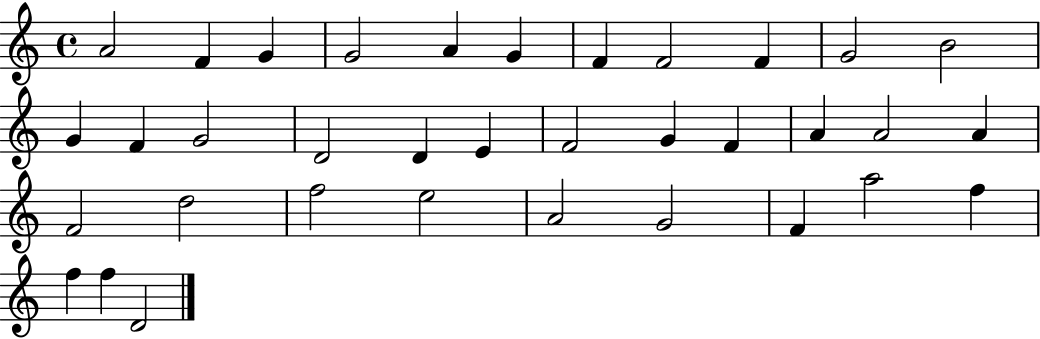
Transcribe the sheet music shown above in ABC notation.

X:1
T:
M:C
L:1/8
K:C
A4 F2 G2 | G4 A2 G2 | F2 F4 F2 | G4 B4 |
G2 F2 G4 | D4 D2 E2 | F4 G2 F2 | A2 A4 A2 |
F4 d4 | f4 e4 | A4 G4 | F2 a4 f2 |
f2 f2 D4 |]